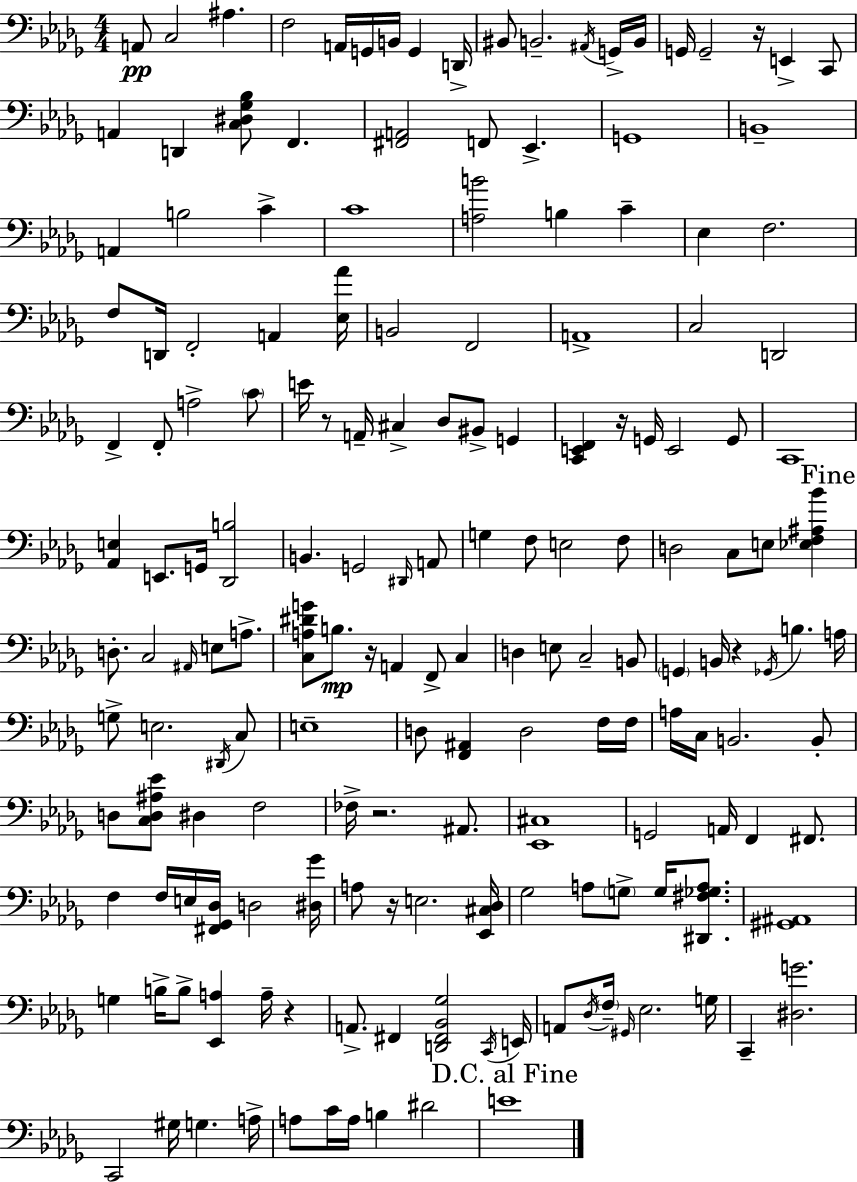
X:1
T:
M:4/4
L:1/8
K:Bbm clef=bass
!pp!=A,, C,4 ^A,3 | F,4 =A,,/2 =G,,/2 =B,,/2 =G,,2 !accent!=D,,/2 | ^B,, !tenuto!=B,,6 {/^A,,/2} !accent!=G,,/2 =B,,/2 | =G,,/2 !tenuto!=G,,4 z/2 !accent!=E,,2 C,, |
=A,,2 =D,,2 [C,^D,G,B,] F,,3 | [^F,,=A,,]4 =F,, !accent!E,,3 | =G,,8 | !tenuto!=B,,8 |
=A,,2 =B,4 !accent!C2 | C8 | [=A,=B]4 =B,2 !tenuto!C2 | E,2 F,6 |
F, =D,,/2 .F,,4 =A,,2 [E,_A]/2 | =B,,4 F,,4 | !accent!=A,,8 | C,4 =D,,4 |
!accent!F,,2 .F,, !accent!=A,4 C | =E/2 z !tenuto!=A,,/2 !accent!^C,2 D, !accent!^B,, =G,,2 | [C,,=E,,F,,]2 z/2 =G,,/2 =E,,4 =G,, | C,,8 |
[A,,=E,]2 =E,,3/2 =G,,/2 [D,,=B,]4 | =B,,3 =G,,4 {^D,,/2} =A,, | =G,2 F, =E,4 F, | =D,4 C, =E, [_E,F,^A,B]2 "^Fine"|
.=D,3/2 C,4 {^A,,/2} =E, !accent!=A,3/2 | [C,=A,^D=G] !mp!=B,3/2 z/2 =A,,2 !accent!F,, C,2 | =D,2 =E, !tenuto!C,4 =B,, | =G,,2 =B,,/2 z2 {/_G,,/2} =B,3 =A,/2 |
!accent!=G, =E,6 {/^D,,/2} C, | !tenuto!=E,8 | =D, [F,,^A,,]2 =D,4 F,/2 F,/2 | =A,/2 C,/2 =B,,6 .=B,, |
=D, [C,=D,^A,E] ^D,2 F,4 | !accent!_F,/2 z6 ^A,,3/2 | [E,,^C,]8 | =G,,4 =A,,/2 F,,2 ^F,,3/2 |
F,2 F,/2 =E,/2 [^F,,G,,D,]/2 =D,4 [^D,G]/2 | =A, z/2 =E,6 [_E,,^C,D,]/2 | G,4 =A, !accent!=G, =G,/2 [^D,,^F,_G,=A,]3/2 | [^G,,^A,,]8 |
=G,2 !accent!=B,/2 !accent!=B, [E,,=A,]2 !tenuto!=A,/2 z2 | !accent!=A,,3/2 ^F,,2 [=D,,^F,,B,,G,]4 {/C,,/2} =E,,/2 | =A,, {/D,/2} !tenuto!F,/2 {^G,,/2} E,6 =G,/2 | !tenuto!C,,2 [^D,=G]6 |
C,,4 ^G,/2 =G,3 !accent!=A,/2 | =A, C/2 =A,/2 =B,2 ^D4 | =E8 "^D.C. al Fine"|]